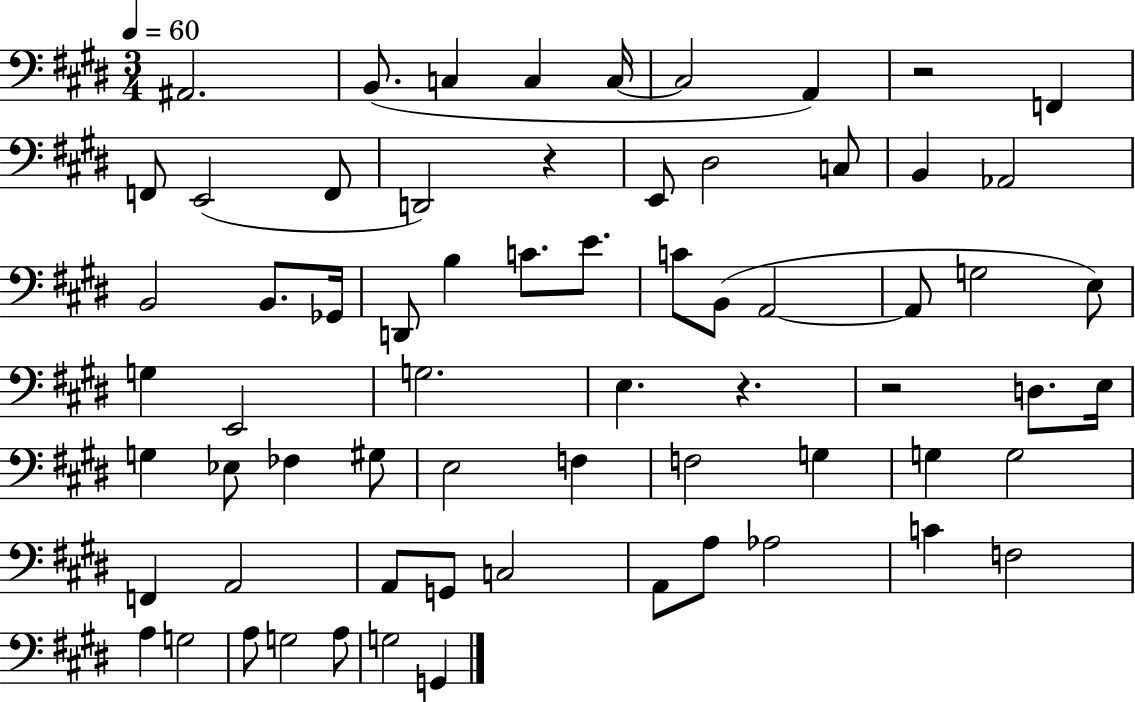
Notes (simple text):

A#2/h. B2/e. C3/q C3/q C3/s C3/h A2/q R/h F2/q F2/e E2/h F2/e D2/h R/q E2/e D#3/h C3/e B2/q Ab2/h B2/h B2/e. Gb2/s D2/e B3/q C4/e. E4/e. C4/e B2/e A2/h A2/e G3/h E3/e G3/q E2/h G3/h. E3/q. R/q. R/h D3/e. E3/s G3/q Eb3/e Fb3/q G#3/e E3/h F3/q F3/h G3/q G3/q G3/h F2/q A2/h A2/e G2/e C3/h A2/e A3/e Ab3/h C4/q F3/h A3/q G3/h A3/e G3/h A3/e G3/h G2/q